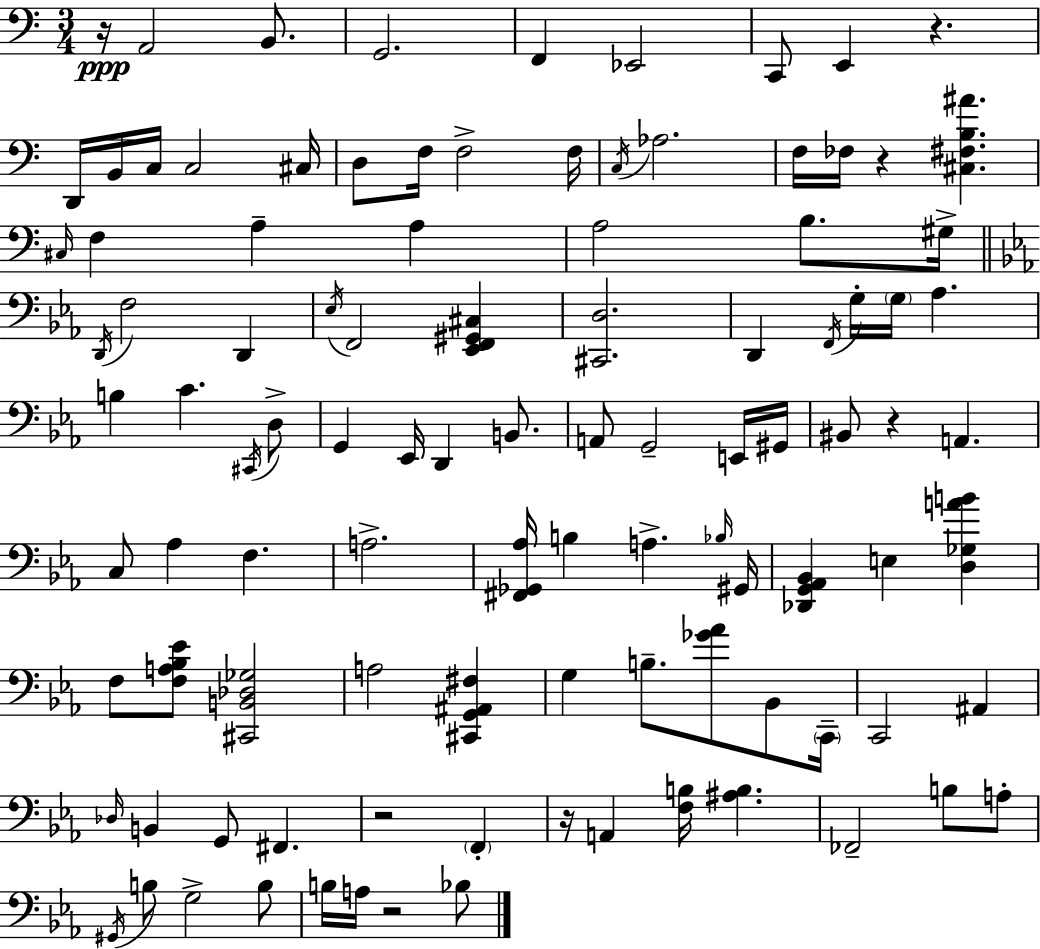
R/s A2/h B2/e. G2/h. F2/q Eb2/h C2/e E2/q R/q. D2/s B2/s C3/s C3/h C#3/s D3/e F3/s F3/h F3/s {C3/s} Ab3/h. F3/s Fb3/s R/q [C#3,F#3,B3,A#4]/q. {C#3/s} F3/q A3/q A3/q A3/h B3/e. G#3/s {D2/s} F3/h D2/q {Eb3/s} F2/h [Eb2,F2,G#2,C#3]/q [C#2,D3]/h. D2/q {F2/s} G3/s G3/s Ab3/q. B3/q C4/q. {C#2/s} D3/e G2/q Eb2/s D2/q B2/e. A2/e G2/h E2/s G#2/s B#2/e R/q A2/q. C3/e Ab3/q F3/q. A3/h. [F#2,Gb2,Ab3]/s B3/q A3/q. {Bb3/s} G#2/s [Db2,G2,Ab2,Bb2]/q E3/q [D3,Gb3,A4,B4]/q F3/e [F3,A3,Bb3,Eb4]/e [C#2,B2,Db3,Gb3]/h A3/h [C#2,G2,A#2,F#3]/q G3/q B3/e. [Gb4,Ab4]/e Bb2/e C2/s C2/h A#2/q {Db3/s} B2/q G2/e F#2/q. R/h F2/q R/s A2/q [F3,B3]/s [A#3,B3]/q. Fb2/h B3/e A3/e {G#2/s} B3/e G3/h B3/e B3/s A3/s R/h Bb3/e